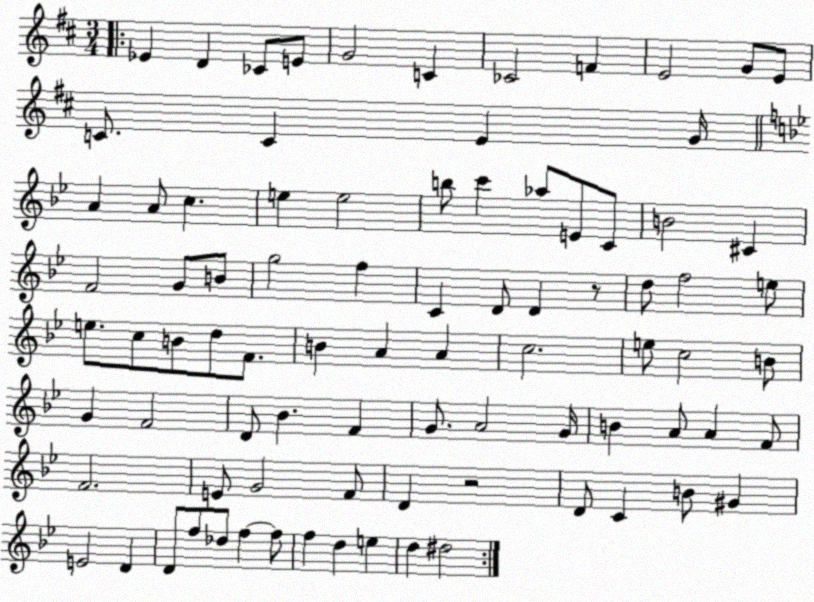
X:1
T:
M:3/4
L:1/8
K:D
|: _E2 D2 _C =E | G4 =C2 | _C4 =F2 | E4 G E |
=C3/2 =C2 E2 G/2 ||
K:Bb
A2 A c3 | =e2 =e4 | =b c'2 _a =E C | =B4 ^C2 |
F4 G =B | g4 f2 | C2 D D2 z | d f4 =e |
=e3/2 c =B d F3/2 | =B2 A2 A2 | c6 | =e c4 =B |
G2 F4 | D B3 F2 | G3/2 A4 G/2 | =B2 A A2 F |
F6 | =E G4 F | D2 z4 | D C2 =B ^G2 |
=E4 D2 | D f _d f2- f | f2 d2 =e2 | d2 ^d4 :|